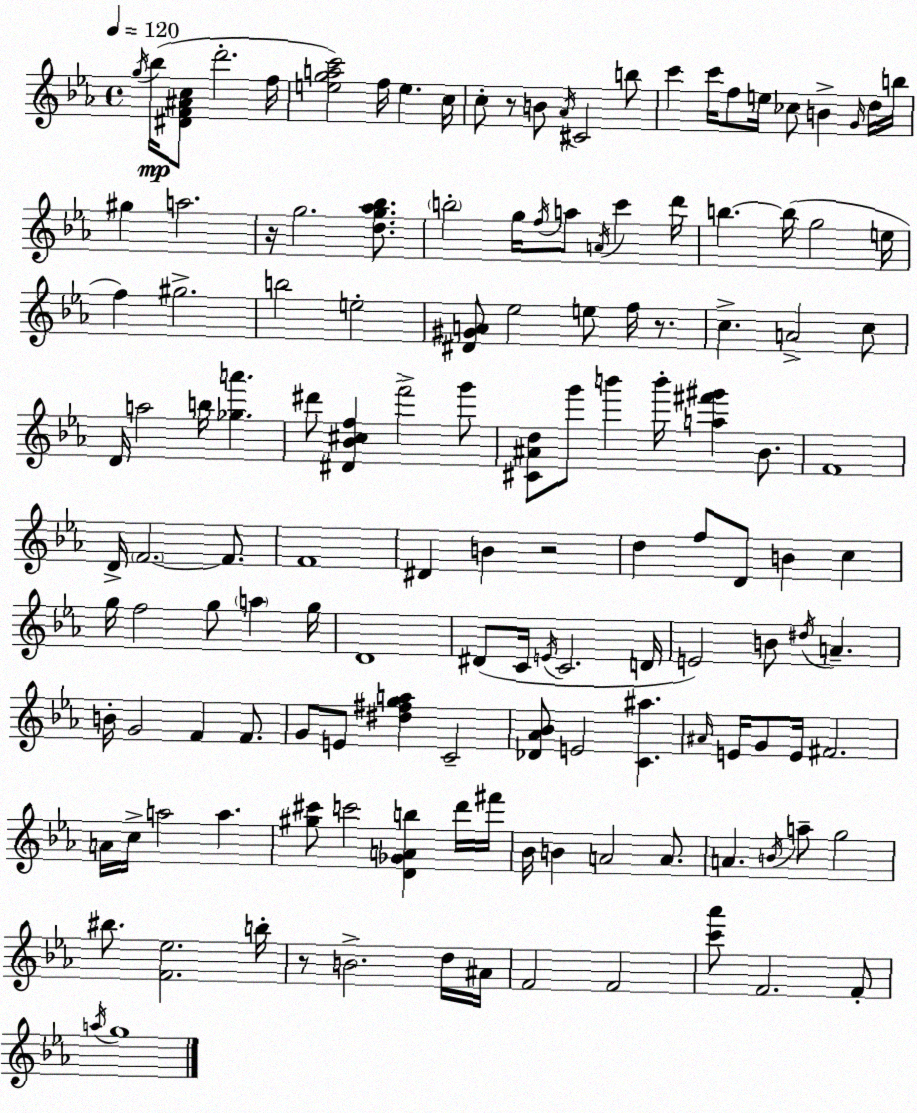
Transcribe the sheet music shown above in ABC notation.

X:1
T:
M:C
L:1/8
Q:1/4=120
K:Eb
{/g/2} (!mp!b/2 [^DF^Ac] .=d'6 f/2 | [=eg=ac']4) f/2 =e3 c/2 | .c z =B {/A/2} ^C4 =b | c'2 c'/2 f =e/2 _c !accent!=B2 {G/2} d/2 =b/2 |
^g2 =a6 | z/2 g6 [dgab]3/2 | .=b4 g/2 {/f/2} =a {/=A/2} c'2 d'/2 | =b3- (=b/2 g4 =e/2 |
f2) !accent!^g6 | =b4 .=e4 | [^D^G=A] e4 =e f/2 z3/2 | !accent!c3 !accent!=A4 c |
D/2 =a4 =b/2 [_g=a']3 | ^d' [^DB^cf]2 !accent!f'4 g' | [^C^Ad] g' =b'2 .=b'/2 [=a^f'^g']2 _B3/2 | F8 |
!accent!D/2 F6- F3/2 | F8 | ^D2 =B2 z4 | d2 f D =B2 c2 |
g/2 f4 g =a2 g/2 | D8 | (^D C/2 {/=E/2} C6 =D/2 | =E4) =B {/^d/2} !tenuto!=A3 |
.=B/2 G4 F2 F3/2 | G =E [^d^fg=a]2 !tenuto!C4 | [_DAB] =E4 [C^a]3 | {^A/2} =E/2 G =E/2 ^F6 |
=A/2 !accent!c/2 =a4 =a3 | [^g^c'] =c'4 [D_G=A=b]2 d'/2 ^f'/2 | B/2 =B2 =A4 =A3/2 | =A3 {/=B/2} !tenuto!=a g4 |
^b3/2 [Fe]6 .=b/2 | z !accent!=B6 d/2 ^A/2 | F4 F4 | [c'a'] F6 .F |
{/=a/2} g8 |]